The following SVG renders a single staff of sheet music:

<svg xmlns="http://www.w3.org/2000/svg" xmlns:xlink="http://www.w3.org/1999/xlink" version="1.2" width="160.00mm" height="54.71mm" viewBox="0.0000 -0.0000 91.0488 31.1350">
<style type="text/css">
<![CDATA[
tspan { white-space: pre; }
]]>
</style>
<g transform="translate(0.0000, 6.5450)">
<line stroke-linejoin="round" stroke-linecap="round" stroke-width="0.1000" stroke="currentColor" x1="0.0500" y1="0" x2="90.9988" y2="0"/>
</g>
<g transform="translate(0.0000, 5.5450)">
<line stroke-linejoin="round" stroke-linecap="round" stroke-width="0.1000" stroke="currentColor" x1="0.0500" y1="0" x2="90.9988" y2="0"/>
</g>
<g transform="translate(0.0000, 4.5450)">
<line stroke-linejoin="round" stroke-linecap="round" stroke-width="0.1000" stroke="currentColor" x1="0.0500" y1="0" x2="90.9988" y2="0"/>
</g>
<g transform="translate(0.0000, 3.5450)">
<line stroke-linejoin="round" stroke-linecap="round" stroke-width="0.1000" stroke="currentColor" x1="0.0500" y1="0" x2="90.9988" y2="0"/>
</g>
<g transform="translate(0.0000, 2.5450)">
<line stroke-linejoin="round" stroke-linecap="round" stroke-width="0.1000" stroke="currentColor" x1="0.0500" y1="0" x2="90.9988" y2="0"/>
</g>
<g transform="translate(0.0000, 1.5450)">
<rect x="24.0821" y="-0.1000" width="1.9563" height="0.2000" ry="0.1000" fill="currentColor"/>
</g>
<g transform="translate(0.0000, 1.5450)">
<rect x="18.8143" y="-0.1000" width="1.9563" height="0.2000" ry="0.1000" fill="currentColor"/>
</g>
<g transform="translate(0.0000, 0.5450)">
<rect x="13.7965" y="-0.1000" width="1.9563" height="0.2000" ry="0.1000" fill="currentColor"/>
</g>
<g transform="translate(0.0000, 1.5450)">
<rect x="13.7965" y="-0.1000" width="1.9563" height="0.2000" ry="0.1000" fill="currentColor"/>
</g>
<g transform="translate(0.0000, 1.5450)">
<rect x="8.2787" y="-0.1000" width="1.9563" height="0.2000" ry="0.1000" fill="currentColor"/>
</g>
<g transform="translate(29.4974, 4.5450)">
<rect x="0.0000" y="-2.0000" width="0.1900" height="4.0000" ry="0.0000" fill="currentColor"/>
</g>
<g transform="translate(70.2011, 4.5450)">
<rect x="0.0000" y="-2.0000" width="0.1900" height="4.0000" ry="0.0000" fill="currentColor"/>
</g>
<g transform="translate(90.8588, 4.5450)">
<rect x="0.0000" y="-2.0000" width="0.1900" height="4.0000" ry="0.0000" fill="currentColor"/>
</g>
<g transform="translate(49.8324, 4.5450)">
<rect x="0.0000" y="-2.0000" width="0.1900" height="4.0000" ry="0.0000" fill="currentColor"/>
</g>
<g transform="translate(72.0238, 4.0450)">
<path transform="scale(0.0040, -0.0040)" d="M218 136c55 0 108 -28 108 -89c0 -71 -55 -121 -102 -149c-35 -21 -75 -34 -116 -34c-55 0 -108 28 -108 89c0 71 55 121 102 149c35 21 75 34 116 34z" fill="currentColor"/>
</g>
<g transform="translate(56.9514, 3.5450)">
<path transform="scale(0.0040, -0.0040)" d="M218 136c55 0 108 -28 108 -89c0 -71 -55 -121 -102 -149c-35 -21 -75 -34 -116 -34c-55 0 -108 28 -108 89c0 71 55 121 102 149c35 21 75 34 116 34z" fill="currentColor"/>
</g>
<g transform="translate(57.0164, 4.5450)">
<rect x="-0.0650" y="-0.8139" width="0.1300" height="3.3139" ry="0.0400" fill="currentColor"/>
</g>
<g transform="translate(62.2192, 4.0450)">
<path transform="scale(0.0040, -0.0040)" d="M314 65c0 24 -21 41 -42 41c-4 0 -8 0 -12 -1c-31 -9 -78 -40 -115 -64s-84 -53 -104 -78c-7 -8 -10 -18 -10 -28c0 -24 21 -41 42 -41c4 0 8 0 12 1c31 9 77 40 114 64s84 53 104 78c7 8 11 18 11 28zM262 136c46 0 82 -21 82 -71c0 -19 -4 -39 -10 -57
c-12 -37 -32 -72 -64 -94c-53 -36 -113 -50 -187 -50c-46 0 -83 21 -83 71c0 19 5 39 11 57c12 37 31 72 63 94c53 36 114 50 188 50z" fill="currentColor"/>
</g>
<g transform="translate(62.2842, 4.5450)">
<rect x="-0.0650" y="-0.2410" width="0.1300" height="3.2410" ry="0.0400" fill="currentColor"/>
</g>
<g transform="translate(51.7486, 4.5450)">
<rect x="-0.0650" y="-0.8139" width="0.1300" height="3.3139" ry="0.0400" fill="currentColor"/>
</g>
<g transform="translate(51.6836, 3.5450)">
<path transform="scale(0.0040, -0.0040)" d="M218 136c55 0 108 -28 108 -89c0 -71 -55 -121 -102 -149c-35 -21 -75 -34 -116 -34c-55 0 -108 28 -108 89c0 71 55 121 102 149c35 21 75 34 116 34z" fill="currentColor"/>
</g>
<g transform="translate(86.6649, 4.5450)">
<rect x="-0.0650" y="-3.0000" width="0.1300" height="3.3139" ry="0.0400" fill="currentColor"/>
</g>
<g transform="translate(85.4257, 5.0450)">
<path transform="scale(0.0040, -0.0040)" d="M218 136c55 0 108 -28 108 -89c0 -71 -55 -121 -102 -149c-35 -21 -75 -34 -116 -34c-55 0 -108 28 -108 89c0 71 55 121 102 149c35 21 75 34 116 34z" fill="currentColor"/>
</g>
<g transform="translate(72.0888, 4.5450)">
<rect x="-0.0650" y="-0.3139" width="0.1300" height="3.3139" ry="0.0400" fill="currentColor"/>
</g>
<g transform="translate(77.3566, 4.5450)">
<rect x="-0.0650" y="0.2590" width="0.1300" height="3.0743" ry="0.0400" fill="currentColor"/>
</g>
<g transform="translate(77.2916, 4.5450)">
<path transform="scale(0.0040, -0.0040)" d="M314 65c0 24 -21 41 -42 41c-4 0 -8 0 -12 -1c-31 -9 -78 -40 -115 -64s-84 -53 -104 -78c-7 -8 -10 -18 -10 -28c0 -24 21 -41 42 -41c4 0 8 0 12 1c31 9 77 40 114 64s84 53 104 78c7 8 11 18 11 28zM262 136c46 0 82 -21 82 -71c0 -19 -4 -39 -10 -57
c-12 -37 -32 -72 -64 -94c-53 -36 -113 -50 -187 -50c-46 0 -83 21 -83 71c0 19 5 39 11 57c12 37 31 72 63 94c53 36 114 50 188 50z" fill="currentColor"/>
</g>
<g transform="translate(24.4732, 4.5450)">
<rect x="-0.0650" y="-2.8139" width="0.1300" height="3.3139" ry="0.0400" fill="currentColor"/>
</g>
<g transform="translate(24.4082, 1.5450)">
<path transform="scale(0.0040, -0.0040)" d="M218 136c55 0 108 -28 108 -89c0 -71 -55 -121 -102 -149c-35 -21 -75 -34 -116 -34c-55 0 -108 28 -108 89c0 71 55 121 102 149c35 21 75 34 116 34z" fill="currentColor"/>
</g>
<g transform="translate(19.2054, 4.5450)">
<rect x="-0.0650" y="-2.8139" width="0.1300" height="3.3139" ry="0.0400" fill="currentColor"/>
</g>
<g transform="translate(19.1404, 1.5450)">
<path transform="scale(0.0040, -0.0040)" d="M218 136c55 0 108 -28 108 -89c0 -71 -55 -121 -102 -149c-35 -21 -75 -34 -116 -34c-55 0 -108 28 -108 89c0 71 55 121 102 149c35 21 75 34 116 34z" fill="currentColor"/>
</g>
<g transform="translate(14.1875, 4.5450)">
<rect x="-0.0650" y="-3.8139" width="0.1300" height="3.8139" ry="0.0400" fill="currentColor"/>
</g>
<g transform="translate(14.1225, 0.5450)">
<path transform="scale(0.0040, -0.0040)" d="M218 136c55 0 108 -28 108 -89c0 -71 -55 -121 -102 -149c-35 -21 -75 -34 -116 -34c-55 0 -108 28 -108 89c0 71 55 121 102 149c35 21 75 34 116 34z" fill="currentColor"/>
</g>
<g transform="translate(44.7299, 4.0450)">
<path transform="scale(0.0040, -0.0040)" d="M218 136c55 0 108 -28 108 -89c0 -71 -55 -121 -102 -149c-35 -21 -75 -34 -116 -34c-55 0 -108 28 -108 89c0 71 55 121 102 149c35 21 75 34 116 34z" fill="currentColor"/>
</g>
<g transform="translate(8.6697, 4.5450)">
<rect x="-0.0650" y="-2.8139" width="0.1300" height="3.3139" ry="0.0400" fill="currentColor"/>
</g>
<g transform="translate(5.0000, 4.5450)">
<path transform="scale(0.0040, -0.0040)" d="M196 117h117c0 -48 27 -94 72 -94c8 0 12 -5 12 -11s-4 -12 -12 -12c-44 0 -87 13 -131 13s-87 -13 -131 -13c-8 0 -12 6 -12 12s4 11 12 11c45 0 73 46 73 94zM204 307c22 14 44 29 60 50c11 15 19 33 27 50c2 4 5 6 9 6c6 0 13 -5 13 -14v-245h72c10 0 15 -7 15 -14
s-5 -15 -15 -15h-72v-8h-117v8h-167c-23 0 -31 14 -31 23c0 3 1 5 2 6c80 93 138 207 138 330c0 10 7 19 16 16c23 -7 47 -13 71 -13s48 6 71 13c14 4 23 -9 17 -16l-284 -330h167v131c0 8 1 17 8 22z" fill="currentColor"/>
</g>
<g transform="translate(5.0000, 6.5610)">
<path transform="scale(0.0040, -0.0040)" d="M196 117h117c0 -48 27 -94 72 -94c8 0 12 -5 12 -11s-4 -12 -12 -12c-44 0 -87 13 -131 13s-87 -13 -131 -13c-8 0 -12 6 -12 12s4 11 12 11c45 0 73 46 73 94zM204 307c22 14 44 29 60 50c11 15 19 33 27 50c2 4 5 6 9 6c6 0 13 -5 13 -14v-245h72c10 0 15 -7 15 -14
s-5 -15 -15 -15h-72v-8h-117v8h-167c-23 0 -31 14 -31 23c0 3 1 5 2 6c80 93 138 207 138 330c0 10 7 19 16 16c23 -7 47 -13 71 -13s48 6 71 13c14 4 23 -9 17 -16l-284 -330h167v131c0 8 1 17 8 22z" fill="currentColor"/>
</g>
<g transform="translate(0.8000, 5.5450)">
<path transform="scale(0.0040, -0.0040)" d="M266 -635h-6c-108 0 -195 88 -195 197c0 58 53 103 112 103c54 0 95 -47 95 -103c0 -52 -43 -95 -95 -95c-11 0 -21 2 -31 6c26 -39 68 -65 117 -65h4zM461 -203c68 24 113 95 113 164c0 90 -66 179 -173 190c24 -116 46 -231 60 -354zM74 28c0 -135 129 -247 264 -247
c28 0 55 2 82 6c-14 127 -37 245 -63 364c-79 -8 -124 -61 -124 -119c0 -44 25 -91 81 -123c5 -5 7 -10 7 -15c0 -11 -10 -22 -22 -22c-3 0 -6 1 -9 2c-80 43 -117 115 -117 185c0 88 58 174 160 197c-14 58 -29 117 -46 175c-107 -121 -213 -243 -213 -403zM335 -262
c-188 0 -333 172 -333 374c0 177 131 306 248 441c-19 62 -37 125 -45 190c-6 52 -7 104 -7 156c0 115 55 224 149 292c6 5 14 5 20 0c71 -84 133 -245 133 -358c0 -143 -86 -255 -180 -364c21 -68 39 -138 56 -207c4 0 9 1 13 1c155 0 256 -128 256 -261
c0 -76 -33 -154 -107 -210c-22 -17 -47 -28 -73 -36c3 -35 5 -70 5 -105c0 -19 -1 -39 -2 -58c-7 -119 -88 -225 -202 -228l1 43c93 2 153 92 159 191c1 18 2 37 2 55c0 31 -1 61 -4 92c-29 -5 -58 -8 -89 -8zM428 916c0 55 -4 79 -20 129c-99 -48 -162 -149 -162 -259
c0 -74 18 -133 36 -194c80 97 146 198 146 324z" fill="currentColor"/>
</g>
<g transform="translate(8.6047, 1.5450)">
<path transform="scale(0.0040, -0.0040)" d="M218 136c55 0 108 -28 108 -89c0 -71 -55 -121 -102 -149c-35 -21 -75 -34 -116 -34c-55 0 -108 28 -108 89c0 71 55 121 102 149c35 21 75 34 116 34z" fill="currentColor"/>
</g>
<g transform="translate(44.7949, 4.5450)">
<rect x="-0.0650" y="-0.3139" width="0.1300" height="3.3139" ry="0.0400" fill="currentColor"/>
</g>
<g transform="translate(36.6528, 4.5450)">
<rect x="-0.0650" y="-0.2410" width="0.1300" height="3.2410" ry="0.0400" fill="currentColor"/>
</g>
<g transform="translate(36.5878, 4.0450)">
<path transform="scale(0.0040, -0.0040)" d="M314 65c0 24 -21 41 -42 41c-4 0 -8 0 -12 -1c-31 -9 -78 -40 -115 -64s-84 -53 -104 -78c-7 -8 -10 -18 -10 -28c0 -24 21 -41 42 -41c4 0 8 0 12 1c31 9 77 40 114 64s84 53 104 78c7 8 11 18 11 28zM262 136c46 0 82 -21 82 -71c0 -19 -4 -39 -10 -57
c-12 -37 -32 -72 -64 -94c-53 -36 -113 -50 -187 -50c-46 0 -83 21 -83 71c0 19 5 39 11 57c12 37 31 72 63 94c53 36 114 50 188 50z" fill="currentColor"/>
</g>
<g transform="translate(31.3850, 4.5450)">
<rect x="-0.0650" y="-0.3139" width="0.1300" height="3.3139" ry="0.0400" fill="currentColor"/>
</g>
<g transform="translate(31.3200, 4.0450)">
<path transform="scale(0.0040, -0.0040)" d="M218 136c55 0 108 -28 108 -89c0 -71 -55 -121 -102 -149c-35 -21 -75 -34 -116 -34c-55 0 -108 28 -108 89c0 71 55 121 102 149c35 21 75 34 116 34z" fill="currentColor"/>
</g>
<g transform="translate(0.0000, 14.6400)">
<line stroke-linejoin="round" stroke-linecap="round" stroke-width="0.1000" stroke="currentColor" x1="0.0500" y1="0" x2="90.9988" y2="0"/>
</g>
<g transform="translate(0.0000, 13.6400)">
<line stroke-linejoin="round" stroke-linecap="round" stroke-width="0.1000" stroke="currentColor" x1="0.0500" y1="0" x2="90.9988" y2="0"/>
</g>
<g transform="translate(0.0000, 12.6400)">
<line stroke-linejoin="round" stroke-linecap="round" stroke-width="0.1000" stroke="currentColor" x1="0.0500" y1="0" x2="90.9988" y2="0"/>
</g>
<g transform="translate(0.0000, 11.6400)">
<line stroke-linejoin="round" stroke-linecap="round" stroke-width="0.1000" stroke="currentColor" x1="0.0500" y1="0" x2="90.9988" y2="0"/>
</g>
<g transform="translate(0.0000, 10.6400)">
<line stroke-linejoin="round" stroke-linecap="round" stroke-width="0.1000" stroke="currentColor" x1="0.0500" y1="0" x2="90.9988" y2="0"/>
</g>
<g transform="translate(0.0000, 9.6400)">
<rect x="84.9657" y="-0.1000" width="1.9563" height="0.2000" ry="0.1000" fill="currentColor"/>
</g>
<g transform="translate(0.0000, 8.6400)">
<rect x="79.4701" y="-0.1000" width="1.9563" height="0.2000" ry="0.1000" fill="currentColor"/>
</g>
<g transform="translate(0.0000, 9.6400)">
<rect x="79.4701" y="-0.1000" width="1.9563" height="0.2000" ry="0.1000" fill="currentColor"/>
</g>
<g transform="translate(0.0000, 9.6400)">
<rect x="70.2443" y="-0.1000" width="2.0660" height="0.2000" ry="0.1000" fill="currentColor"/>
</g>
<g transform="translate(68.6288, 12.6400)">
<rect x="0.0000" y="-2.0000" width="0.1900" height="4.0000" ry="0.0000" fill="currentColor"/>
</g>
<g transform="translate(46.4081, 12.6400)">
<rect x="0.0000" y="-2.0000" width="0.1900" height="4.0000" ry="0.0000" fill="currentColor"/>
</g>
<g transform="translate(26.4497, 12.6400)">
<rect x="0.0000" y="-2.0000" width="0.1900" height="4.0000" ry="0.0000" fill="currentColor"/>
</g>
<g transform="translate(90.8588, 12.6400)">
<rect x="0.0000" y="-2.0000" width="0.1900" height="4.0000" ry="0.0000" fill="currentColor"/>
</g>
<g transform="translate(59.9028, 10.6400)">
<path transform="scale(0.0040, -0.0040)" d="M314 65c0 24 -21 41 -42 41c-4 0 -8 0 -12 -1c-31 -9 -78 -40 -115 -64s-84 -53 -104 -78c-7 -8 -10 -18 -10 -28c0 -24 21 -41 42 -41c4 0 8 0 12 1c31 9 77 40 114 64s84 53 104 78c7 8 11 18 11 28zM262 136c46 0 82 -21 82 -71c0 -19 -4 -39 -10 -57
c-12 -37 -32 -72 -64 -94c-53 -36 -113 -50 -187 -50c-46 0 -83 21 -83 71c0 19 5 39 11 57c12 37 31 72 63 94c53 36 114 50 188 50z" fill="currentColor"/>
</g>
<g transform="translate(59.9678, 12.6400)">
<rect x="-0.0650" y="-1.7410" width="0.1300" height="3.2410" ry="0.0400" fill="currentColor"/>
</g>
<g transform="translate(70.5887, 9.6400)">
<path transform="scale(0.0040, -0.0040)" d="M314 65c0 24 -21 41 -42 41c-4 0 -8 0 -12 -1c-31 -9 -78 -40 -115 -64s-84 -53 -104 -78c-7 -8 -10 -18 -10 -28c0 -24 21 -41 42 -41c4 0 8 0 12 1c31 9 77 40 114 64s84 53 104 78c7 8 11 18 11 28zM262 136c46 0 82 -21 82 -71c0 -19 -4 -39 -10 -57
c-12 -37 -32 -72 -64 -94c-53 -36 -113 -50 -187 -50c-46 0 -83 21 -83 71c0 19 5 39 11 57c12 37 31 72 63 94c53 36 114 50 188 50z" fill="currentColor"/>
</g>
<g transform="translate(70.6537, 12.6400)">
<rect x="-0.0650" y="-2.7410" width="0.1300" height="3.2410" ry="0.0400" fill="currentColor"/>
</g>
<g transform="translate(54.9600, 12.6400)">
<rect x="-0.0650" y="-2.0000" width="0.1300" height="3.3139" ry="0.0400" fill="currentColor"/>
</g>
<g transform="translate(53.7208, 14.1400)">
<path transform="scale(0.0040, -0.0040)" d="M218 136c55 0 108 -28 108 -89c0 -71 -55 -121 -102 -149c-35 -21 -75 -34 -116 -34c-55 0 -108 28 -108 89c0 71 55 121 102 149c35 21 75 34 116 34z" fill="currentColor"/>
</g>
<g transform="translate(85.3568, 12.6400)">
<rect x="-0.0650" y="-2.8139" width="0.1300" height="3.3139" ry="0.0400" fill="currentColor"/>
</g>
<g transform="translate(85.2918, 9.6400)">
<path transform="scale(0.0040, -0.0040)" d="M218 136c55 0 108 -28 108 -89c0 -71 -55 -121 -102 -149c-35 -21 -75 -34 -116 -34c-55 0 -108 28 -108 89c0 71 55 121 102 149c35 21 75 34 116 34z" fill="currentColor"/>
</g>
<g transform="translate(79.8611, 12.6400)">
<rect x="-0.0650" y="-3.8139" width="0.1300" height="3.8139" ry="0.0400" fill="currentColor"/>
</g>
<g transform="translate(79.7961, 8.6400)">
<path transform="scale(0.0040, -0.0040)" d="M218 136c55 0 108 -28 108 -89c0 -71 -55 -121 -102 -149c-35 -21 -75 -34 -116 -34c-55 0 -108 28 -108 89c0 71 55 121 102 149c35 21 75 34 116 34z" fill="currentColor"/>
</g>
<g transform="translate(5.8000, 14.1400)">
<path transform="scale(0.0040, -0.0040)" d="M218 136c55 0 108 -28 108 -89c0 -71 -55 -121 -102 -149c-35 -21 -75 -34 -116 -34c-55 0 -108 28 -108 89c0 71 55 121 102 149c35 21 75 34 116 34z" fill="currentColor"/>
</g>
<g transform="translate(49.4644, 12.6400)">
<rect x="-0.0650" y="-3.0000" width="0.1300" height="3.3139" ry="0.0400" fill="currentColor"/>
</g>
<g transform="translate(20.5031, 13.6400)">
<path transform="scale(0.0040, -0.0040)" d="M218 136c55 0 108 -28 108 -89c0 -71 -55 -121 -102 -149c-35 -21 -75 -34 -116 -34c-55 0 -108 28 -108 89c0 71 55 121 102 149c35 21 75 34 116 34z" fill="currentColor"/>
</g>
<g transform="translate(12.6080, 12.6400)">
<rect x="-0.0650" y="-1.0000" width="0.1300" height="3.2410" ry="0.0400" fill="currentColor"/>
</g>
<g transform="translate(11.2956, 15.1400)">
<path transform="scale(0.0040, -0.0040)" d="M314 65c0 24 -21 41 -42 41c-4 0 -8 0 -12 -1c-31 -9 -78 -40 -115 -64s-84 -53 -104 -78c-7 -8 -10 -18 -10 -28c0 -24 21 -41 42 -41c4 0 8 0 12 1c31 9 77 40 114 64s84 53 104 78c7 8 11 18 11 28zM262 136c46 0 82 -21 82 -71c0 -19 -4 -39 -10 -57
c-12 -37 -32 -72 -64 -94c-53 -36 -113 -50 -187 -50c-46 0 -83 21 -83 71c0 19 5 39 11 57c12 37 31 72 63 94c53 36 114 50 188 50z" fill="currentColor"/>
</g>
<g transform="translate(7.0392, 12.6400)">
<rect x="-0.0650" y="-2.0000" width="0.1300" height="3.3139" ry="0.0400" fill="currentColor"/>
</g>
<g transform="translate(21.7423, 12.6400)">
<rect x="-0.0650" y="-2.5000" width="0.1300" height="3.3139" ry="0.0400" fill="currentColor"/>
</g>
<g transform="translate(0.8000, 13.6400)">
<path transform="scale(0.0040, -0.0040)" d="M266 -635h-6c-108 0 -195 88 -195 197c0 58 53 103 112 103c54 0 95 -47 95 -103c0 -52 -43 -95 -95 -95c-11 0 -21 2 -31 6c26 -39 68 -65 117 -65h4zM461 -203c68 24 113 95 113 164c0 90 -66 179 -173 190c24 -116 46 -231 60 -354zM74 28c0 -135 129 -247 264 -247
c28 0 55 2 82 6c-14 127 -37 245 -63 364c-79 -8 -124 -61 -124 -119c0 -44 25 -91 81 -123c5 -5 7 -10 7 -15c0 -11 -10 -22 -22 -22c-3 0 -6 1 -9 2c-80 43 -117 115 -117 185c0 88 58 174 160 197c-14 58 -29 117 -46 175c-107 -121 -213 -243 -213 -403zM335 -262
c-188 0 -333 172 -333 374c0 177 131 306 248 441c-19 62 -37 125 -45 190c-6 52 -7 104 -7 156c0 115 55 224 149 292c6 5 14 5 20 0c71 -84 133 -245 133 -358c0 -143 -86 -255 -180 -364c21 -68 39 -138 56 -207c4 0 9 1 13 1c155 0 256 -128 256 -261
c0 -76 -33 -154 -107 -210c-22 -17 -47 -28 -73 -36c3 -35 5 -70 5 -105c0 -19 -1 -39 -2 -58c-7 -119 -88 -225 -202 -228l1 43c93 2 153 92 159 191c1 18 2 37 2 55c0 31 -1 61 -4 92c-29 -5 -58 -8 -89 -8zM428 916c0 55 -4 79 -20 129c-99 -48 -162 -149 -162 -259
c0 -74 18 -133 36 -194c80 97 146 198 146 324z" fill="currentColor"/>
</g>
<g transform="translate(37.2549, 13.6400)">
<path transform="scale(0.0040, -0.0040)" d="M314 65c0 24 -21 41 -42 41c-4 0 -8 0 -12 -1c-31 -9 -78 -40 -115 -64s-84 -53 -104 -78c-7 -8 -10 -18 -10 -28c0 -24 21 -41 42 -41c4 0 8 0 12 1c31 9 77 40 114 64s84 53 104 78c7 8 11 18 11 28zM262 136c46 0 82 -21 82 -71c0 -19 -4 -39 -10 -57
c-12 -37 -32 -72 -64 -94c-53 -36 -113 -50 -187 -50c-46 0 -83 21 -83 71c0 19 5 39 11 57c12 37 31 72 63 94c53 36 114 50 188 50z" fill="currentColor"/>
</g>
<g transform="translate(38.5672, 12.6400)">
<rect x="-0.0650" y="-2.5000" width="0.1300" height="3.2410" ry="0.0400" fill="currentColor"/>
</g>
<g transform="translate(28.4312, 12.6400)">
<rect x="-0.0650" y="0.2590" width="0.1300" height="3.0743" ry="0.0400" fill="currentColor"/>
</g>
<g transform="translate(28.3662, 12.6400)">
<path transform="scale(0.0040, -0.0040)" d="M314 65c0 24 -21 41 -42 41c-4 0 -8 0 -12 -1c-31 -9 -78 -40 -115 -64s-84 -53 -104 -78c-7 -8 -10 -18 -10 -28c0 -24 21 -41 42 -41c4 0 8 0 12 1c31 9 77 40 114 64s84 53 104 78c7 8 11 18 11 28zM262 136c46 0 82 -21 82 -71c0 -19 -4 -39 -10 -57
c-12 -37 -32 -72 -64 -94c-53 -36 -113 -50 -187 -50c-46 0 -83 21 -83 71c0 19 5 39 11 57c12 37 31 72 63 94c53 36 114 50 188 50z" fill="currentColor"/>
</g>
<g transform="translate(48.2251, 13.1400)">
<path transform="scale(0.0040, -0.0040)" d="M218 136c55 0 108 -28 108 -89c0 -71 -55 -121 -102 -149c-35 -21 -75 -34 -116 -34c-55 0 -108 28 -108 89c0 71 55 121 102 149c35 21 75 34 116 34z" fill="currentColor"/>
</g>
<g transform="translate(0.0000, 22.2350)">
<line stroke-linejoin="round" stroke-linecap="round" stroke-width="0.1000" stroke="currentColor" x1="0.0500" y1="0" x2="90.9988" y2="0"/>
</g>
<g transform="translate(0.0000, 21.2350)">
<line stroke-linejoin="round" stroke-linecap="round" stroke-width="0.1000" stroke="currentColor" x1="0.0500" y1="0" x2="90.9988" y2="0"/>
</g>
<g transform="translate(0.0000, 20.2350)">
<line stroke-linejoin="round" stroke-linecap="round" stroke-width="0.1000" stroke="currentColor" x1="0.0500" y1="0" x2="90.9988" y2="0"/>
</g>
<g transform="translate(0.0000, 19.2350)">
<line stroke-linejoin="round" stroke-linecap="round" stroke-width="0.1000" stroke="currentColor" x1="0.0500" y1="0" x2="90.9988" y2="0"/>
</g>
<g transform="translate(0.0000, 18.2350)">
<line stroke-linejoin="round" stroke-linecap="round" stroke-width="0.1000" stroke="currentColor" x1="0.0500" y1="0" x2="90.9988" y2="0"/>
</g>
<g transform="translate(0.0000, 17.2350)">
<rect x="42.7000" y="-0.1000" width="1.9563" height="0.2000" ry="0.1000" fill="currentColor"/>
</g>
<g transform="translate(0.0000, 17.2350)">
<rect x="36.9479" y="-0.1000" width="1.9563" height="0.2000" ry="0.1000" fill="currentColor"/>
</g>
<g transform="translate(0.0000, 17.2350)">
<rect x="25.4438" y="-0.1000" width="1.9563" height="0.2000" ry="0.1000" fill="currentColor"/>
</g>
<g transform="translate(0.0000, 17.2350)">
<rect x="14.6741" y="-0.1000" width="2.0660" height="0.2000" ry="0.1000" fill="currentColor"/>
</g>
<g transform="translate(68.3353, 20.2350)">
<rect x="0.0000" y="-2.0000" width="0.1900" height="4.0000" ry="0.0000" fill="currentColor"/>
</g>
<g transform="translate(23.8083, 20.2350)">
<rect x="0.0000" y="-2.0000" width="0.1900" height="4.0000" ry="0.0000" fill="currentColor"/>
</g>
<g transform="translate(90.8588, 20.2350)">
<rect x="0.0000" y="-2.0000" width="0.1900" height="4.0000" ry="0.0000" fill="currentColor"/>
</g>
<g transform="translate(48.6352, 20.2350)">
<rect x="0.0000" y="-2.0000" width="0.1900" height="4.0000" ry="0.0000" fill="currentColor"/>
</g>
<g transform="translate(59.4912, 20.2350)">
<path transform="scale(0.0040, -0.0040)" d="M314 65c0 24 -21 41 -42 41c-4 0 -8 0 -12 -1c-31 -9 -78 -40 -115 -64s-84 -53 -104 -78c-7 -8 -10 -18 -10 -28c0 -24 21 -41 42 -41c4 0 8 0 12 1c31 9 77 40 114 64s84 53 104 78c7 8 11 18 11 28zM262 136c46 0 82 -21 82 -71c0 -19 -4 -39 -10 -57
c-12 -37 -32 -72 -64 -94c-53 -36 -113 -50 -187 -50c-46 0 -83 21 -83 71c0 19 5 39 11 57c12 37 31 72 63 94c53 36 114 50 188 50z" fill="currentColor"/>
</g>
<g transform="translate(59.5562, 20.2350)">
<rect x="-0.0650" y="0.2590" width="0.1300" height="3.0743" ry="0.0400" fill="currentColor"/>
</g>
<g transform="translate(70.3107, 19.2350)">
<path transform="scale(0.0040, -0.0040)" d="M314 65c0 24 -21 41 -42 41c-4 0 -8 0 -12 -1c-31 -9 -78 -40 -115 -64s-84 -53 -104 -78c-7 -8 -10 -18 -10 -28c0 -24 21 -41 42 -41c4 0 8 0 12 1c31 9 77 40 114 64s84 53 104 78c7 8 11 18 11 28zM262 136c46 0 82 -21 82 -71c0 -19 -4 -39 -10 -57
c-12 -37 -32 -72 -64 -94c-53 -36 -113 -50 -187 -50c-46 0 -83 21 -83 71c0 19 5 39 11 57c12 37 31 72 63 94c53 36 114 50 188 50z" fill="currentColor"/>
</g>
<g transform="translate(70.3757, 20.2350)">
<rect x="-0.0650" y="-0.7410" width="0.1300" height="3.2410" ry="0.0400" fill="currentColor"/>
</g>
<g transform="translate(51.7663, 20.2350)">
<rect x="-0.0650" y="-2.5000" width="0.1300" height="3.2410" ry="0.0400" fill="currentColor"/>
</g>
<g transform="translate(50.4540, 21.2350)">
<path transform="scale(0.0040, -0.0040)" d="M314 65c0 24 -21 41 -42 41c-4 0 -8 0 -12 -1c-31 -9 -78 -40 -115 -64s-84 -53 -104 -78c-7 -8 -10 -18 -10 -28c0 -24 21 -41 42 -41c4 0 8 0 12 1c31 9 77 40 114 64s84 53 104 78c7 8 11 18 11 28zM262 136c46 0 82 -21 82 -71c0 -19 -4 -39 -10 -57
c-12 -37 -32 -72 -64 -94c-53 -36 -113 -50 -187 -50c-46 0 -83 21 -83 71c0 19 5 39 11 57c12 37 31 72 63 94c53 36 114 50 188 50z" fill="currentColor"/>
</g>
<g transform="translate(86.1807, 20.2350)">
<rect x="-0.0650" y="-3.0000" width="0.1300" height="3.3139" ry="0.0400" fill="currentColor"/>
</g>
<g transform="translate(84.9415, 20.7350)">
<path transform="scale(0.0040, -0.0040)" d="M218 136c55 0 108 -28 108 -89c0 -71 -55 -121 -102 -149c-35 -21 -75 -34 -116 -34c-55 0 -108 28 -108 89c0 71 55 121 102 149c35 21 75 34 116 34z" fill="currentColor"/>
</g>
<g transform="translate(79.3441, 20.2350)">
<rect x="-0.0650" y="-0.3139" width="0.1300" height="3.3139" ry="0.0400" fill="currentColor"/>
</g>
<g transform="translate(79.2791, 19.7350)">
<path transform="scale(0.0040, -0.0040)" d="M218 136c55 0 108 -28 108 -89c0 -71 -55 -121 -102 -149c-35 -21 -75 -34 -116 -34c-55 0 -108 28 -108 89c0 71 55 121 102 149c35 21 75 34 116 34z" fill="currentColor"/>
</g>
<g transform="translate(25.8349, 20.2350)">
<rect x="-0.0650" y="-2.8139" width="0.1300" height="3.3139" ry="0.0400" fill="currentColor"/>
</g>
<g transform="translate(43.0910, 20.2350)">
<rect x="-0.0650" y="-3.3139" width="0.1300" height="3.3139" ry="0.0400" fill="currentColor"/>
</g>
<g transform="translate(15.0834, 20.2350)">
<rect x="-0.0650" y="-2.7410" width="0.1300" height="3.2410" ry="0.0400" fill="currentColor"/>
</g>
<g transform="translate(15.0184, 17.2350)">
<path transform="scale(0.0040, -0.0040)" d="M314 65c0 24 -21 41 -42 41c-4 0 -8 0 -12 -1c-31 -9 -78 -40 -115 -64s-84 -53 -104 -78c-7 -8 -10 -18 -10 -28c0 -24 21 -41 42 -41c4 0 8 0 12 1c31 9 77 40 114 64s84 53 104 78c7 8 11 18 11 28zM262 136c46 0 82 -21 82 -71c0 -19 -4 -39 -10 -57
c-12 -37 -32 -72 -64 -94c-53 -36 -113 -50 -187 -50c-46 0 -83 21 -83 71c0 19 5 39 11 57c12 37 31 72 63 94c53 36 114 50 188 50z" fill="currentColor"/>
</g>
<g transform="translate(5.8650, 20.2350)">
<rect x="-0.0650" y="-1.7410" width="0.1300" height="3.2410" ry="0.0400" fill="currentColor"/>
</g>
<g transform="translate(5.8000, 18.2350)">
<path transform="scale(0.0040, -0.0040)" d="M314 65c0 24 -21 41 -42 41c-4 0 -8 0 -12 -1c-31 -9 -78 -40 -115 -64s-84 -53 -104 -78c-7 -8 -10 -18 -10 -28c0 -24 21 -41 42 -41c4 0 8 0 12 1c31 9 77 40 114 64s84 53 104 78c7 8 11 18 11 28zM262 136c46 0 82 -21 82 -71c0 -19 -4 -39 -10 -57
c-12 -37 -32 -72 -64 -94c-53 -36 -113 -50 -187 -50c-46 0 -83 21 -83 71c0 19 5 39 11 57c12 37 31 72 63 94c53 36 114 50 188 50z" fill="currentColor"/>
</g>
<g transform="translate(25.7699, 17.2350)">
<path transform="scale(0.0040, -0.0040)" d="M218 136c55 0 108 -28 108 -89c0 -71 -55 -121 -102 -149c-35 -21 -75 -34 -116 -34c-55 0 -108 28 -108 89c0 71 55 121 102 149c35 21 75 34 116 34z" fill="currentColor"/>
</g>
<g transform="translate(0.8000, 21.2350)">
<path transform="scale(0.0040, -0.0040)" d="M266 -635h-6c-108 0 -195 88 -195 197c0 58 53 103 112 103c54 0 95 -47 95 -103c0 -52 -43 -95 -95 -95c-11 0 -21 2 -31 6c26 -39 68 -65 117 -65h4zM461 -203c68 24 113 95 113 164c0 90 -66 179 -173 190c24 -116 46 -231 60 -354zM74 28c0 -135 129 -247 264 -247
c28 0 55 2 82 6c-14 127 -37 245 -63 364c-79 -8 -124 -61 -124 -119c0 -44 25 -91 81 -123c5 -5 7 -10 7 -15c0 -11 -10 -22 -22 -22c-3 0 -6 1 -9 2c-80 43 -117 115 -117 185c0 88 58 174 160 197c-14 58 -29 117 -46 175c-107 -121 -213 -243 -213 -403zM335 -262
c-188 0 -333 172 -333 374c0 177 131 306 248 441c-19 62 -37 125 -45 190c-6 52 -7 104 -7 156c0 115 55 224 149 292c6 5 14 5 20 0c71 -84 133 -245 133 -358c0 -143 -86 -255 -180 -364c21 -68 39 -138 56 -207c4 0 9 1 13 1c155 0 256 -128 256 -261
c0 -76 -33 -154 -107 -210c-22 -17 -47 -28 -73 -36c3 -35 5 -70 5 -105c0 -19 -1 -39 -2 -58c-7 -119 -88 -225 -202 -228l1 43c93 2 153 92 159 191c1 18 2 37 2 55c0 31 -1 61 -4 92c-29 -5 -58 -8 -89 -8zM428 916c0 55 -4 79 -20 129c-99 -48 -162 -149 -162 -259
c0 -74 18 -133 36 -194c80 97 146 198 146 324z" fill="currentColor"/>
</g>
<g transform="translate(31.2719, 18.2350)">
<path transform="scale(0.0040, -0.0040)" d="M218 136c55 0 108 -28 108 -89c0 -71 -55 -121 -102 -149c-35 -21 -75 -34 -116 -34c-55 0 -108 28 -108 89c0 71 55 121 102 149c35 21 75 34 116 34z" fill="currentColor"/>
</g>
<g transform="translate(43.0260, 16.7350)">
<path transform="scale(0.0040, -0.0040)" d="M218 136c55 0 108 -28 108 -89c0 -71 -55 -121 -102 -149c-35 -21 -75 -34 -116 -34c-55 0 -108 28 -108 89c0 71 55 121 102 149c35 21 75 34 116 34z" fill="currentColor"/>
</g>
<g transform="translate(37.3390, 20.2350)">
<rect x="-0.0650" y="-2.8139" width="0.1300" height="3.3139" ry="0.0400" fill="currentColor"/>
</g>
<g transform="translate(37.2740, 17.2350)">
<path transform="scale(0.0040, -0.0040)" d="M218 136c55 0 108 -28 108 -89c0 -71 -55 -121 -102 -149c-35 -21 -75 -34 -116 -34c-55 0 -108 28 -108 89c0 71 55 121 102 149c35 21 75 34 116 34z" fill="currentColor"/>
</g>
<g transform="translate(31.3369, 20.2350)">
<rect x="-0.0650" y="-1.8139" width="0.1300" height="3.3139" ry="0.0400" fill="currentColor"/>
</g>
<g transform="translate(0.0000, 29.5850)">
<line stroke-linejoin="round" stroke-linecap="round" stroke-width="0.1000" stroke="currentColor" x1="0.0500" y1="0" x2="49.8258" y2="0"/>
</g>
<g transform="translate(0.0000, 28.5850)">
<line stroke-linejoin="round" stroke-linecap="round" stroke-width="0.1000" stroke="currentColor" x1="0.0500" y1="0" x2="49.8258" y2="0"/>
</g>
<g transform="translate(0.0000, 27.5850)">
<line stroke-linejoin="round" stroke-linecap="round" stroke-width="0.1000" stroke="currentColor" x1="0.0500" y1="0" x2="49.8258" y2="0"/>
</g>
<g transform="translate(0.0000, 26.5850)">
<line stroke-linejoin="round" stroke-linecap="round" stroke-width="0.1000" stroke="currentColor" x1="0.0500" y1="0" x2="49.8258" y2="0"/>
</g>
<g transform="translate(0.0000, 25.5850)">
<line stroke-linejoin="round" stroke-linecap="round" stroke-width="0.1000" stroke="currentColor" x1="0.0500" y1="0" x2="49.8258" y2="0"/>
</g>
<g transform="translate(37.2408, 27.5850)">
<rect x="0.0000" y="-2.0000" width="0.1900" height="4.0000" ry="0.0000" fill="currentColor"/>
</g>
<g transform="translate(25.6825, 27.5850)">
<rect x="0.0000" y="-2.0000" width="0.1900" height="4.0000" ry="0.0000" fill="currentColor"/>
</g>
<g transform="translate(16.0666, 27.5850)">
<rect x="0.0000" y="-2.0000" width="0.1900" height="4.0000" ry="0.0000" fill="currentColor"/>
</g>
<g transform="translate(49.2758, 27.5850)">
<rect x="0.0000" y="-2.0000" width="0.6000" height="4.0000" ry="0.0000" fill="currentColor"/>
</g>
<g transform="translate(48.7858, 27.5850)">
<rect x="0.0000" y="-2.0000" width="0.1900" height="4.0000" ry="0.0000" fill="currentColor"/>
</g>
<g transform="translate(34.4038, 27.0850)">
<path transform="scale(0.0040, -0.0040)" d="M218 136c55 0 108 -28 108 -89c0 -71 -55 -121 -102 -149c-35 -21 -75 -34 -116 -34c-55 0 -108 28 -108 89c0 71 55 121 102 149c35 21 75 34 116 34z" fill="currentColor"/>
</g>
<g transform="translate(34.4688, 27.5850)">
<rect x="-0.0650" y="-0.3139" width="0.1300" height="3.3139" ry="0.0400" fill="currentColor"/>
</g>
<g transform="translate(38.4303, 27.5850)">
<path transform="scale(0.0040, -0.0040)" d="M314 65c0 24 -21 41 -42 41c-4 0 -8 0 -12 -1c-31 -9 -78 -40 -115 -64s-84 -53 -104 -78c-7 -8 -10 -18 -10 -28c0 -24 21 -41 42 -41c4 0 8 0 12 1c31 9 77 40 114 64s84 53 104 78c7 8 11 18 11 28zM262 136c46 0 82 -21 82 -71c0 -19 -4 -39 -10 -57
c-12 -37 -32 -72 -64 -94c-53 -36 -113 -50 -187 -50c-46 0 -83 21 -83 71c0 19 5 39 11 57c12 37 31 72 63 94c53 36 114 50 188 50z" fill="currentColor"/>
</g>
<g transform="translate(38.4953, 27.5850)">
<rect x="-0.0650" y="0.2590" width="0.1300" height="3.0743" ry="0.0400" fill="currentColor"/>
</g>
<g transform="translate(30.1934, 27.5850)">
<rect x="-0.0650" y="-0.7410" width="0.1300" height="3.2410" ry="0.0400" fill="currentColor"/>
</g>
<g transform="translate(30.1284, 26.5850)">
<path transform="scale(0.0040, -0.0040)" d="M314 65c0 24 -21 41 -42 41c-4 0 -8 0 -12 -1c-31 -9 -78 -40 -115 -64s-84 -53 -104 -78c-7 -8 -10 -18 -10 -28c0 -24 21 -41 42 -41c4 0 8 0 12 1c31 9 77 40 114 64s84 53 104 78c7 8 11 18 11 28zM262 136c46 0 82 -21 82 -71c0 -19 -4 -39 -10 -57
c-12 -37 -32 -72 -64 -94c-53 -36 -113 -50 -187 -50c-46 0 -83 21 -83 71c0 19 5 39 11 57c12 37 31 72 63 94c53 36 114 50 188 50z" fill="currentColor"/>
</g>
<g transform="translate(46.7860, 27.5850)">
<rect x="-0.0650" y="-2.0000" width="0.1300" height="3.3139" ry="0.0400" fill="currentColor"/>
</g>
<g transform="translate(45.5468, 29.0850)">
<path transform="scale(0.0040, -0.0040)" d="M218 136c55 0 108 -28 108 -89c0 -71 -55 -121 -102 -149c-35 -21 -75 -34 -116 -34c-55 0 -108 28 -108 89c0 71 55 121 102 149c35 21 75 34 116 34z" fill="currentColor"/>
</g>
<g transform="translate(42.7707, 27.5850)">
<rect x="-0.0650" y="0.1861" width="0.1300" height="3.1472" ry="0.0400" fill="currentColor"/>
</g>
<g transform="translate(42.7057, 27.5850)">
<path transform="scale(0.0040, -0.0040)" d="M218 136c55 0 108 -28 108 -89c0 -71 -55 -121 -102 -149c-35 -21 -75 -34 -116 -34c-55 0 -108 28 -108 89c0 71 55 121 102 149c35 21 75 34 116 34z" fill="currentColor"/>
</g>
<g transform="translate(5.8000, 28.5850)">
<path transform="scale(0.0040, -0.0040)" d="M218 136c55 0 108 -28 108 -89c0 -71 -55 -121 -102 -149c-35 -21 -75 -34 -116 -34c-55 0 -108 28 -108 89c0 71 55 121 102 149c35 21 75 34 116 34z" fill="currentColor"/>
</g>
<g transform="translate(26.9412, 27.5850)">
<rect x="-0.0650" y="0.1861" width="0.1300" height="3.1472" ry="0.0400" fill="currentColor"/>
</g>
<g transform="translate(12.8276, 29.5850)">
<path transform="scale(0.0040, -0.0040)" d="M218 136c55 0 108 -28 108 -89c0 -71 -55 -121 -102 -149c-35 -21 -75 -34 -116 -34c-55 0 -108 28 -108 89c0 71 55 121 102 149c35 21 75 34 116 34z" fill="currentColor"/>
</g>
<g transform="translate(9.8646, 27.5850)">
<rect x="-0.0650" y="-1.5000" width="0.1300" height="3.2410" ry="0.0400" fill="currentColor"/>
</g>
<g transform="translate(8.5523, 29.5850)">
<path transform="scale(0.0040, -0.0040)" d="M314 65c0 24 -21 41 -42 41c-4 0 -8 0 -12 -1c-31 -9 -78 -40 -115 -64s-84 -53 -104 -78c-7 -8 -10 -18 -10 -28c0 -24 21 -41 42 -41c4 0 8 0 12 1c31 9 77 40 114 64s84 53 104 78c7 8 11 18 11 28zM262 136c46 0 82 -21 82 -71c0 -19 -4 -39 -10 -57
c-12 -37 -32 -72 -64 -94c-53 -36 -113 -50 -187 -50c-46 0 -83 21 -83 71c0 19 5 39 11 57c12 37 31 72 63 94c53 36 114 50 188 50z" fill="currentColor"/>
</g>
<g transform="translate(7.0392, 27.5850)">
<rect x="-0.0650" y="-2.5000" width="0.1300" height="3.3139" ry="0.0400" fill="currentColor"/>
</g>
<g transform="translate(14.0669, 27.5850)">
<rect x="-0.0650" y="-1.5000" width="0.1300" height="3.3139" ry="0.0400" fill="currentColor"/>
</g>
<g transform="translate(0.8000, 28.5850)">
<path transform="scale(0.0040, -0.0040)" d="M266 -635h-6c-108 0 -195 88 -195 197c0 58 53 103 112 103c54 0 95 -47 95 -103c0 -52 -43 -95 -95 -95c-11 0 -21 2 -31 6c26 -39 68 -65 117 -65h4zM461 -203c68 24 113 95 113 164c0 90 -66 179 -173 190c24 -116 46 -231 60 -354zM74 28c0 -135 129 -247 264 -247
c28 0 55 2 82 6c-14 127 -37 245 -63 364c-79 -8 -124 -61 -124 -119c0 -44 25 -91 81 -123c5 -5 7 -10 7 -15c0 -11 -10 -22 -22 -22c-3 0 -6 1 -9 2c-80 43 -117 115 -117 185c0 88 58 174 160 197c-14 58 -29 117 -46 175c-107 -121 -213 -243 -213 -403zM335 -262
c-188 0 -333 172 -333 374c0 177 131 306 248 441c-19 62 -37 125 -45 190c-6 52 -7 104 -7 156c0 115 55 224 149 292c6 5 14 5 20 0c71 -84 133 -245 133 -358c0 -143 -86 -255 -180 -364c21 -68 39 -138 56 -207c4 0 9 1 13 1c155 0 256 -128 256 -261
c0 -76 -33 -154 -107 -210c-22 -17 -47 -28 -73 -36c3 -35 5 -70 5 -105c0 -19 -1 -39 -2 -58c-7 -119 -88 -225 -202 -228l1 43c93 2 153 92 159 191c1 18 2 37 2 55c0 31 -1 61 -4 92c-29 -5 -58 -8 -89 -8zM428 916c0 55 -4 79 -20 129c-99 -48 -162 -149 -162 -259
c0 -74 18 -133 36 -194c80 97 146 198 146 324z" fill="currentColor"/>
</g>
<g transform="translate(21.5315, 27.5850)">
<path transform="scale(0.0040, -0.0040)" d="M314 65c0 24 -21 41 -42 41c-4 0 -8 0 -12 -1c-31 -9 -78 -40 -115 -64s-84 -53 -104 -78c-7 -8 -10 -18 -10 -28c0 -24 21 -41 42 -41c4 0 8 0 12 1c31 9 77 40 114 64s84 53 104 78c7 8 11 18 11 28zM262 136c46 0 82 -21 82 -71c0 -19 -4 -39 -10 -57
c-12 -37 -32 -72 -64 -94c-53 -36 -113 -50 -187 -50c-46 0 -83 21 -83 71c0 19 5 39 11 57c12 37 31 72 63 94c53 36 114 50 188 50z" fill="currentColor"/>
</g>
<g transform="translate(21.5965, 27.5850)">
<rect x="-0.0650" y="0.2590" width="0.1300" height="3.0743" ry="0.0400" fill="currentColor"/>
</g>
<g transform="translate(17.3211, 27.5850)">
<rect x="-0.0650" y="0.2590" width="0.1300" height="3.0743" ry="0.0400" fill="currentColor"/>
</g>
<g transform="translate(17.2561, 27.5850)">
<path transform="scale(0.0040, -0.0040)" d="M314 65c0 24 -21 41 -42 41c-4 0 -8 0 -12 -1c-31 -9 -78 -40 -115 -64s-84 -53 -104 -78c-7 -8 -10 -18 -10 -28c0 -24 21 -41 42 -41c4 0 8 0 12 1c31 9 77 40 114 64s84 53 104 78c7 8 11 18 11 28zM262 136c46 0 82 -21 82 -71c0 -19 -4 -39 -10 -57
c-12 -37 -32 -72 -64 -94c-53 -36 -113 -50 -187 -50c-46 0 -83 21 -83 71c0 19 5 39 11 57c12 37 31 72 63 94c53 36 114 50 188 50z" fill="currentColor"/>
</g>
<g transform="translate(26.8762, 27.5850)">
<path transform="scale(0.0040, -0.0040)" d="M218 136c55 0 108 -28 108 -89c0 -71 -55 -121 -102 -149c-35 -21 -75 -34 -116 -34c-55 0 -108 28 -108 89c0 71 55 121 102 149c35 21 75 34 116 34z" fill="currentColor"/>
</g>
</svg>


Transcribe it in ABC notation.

X:1
T:
M:4/4
L:1/8
K:C
a2 c'2 a2 a2 | c2 c4 c2 | d2 d2 c4 | c2 B4 A2 |
F2 D4 G2 | B4 G4 | A2 F2 f4 | a4 c'2 a2 |
f4 a4 | a2 f2 a2 b2 | G4 B4 | d4 c2 A2 |
G2 E4 E2 | B4 B4 | B2 d4 c2 | B4 B2 F2 |]